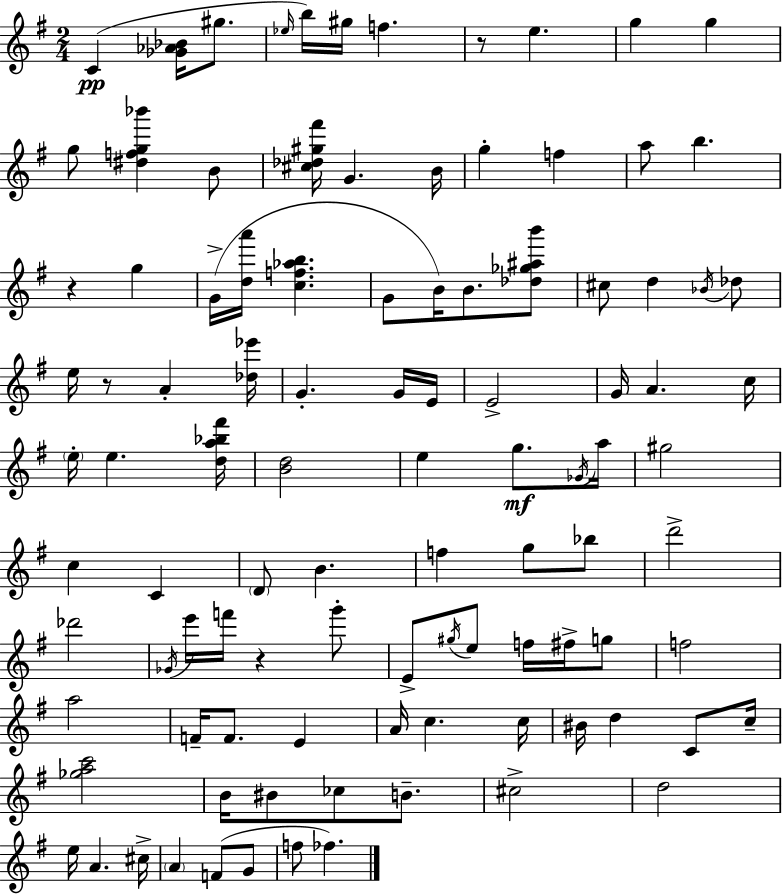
C4/q [Gb4,Ab4,Bb4]/s G#5/e. {Eb5/s} B5/s G#5/s F5/q. R/e E5/q. G5/q G5/q G5/e [D#5,F5,G5,Bb6]/q B4/e [C#5,Db5,G#5,F#6]/s G4/q. B4/s G5/q F5/q A5/e B5/q. R/q G5/q G4/s [D5,A6]/s [C5,F5,Ab5,B5]/q. G4/e B4/s B4/e. [Db5,Gb5,A#5,B6]/e C#5/e D5/q {Bb4/s} Db5/e E5/s R/e A4/q [Db5,Eb6]/s G4/q. G4/s E4/s E4/h G4/s A4/q. C5/s E5/s E5/q. [D5,A5,Bb5,F#6]/s [B4,D5]/h E5/q G5/e. {Gb4/s} A5/s G#5/h C5/q C4/q D4/e B4/q. F5/q G5/e Bb5/e D6/h Db6/h {Gb4/s} E6/s F6/s R/q G6/e E4/e {G#5/s} E5/e F5/s F#5/s G5/e F5/h A5/h F4/s F4/e. E4/q A4/s C5/q. C5/s B#4/s D5/q C4/e C5/s [Gb5,A5,C6]/h B4/s B#4/e Cb5/e B4/e. C#5/h D5/h E5/s A4/q. C#5/s A4/q F4/e G4/e F5/e Fb5/q.